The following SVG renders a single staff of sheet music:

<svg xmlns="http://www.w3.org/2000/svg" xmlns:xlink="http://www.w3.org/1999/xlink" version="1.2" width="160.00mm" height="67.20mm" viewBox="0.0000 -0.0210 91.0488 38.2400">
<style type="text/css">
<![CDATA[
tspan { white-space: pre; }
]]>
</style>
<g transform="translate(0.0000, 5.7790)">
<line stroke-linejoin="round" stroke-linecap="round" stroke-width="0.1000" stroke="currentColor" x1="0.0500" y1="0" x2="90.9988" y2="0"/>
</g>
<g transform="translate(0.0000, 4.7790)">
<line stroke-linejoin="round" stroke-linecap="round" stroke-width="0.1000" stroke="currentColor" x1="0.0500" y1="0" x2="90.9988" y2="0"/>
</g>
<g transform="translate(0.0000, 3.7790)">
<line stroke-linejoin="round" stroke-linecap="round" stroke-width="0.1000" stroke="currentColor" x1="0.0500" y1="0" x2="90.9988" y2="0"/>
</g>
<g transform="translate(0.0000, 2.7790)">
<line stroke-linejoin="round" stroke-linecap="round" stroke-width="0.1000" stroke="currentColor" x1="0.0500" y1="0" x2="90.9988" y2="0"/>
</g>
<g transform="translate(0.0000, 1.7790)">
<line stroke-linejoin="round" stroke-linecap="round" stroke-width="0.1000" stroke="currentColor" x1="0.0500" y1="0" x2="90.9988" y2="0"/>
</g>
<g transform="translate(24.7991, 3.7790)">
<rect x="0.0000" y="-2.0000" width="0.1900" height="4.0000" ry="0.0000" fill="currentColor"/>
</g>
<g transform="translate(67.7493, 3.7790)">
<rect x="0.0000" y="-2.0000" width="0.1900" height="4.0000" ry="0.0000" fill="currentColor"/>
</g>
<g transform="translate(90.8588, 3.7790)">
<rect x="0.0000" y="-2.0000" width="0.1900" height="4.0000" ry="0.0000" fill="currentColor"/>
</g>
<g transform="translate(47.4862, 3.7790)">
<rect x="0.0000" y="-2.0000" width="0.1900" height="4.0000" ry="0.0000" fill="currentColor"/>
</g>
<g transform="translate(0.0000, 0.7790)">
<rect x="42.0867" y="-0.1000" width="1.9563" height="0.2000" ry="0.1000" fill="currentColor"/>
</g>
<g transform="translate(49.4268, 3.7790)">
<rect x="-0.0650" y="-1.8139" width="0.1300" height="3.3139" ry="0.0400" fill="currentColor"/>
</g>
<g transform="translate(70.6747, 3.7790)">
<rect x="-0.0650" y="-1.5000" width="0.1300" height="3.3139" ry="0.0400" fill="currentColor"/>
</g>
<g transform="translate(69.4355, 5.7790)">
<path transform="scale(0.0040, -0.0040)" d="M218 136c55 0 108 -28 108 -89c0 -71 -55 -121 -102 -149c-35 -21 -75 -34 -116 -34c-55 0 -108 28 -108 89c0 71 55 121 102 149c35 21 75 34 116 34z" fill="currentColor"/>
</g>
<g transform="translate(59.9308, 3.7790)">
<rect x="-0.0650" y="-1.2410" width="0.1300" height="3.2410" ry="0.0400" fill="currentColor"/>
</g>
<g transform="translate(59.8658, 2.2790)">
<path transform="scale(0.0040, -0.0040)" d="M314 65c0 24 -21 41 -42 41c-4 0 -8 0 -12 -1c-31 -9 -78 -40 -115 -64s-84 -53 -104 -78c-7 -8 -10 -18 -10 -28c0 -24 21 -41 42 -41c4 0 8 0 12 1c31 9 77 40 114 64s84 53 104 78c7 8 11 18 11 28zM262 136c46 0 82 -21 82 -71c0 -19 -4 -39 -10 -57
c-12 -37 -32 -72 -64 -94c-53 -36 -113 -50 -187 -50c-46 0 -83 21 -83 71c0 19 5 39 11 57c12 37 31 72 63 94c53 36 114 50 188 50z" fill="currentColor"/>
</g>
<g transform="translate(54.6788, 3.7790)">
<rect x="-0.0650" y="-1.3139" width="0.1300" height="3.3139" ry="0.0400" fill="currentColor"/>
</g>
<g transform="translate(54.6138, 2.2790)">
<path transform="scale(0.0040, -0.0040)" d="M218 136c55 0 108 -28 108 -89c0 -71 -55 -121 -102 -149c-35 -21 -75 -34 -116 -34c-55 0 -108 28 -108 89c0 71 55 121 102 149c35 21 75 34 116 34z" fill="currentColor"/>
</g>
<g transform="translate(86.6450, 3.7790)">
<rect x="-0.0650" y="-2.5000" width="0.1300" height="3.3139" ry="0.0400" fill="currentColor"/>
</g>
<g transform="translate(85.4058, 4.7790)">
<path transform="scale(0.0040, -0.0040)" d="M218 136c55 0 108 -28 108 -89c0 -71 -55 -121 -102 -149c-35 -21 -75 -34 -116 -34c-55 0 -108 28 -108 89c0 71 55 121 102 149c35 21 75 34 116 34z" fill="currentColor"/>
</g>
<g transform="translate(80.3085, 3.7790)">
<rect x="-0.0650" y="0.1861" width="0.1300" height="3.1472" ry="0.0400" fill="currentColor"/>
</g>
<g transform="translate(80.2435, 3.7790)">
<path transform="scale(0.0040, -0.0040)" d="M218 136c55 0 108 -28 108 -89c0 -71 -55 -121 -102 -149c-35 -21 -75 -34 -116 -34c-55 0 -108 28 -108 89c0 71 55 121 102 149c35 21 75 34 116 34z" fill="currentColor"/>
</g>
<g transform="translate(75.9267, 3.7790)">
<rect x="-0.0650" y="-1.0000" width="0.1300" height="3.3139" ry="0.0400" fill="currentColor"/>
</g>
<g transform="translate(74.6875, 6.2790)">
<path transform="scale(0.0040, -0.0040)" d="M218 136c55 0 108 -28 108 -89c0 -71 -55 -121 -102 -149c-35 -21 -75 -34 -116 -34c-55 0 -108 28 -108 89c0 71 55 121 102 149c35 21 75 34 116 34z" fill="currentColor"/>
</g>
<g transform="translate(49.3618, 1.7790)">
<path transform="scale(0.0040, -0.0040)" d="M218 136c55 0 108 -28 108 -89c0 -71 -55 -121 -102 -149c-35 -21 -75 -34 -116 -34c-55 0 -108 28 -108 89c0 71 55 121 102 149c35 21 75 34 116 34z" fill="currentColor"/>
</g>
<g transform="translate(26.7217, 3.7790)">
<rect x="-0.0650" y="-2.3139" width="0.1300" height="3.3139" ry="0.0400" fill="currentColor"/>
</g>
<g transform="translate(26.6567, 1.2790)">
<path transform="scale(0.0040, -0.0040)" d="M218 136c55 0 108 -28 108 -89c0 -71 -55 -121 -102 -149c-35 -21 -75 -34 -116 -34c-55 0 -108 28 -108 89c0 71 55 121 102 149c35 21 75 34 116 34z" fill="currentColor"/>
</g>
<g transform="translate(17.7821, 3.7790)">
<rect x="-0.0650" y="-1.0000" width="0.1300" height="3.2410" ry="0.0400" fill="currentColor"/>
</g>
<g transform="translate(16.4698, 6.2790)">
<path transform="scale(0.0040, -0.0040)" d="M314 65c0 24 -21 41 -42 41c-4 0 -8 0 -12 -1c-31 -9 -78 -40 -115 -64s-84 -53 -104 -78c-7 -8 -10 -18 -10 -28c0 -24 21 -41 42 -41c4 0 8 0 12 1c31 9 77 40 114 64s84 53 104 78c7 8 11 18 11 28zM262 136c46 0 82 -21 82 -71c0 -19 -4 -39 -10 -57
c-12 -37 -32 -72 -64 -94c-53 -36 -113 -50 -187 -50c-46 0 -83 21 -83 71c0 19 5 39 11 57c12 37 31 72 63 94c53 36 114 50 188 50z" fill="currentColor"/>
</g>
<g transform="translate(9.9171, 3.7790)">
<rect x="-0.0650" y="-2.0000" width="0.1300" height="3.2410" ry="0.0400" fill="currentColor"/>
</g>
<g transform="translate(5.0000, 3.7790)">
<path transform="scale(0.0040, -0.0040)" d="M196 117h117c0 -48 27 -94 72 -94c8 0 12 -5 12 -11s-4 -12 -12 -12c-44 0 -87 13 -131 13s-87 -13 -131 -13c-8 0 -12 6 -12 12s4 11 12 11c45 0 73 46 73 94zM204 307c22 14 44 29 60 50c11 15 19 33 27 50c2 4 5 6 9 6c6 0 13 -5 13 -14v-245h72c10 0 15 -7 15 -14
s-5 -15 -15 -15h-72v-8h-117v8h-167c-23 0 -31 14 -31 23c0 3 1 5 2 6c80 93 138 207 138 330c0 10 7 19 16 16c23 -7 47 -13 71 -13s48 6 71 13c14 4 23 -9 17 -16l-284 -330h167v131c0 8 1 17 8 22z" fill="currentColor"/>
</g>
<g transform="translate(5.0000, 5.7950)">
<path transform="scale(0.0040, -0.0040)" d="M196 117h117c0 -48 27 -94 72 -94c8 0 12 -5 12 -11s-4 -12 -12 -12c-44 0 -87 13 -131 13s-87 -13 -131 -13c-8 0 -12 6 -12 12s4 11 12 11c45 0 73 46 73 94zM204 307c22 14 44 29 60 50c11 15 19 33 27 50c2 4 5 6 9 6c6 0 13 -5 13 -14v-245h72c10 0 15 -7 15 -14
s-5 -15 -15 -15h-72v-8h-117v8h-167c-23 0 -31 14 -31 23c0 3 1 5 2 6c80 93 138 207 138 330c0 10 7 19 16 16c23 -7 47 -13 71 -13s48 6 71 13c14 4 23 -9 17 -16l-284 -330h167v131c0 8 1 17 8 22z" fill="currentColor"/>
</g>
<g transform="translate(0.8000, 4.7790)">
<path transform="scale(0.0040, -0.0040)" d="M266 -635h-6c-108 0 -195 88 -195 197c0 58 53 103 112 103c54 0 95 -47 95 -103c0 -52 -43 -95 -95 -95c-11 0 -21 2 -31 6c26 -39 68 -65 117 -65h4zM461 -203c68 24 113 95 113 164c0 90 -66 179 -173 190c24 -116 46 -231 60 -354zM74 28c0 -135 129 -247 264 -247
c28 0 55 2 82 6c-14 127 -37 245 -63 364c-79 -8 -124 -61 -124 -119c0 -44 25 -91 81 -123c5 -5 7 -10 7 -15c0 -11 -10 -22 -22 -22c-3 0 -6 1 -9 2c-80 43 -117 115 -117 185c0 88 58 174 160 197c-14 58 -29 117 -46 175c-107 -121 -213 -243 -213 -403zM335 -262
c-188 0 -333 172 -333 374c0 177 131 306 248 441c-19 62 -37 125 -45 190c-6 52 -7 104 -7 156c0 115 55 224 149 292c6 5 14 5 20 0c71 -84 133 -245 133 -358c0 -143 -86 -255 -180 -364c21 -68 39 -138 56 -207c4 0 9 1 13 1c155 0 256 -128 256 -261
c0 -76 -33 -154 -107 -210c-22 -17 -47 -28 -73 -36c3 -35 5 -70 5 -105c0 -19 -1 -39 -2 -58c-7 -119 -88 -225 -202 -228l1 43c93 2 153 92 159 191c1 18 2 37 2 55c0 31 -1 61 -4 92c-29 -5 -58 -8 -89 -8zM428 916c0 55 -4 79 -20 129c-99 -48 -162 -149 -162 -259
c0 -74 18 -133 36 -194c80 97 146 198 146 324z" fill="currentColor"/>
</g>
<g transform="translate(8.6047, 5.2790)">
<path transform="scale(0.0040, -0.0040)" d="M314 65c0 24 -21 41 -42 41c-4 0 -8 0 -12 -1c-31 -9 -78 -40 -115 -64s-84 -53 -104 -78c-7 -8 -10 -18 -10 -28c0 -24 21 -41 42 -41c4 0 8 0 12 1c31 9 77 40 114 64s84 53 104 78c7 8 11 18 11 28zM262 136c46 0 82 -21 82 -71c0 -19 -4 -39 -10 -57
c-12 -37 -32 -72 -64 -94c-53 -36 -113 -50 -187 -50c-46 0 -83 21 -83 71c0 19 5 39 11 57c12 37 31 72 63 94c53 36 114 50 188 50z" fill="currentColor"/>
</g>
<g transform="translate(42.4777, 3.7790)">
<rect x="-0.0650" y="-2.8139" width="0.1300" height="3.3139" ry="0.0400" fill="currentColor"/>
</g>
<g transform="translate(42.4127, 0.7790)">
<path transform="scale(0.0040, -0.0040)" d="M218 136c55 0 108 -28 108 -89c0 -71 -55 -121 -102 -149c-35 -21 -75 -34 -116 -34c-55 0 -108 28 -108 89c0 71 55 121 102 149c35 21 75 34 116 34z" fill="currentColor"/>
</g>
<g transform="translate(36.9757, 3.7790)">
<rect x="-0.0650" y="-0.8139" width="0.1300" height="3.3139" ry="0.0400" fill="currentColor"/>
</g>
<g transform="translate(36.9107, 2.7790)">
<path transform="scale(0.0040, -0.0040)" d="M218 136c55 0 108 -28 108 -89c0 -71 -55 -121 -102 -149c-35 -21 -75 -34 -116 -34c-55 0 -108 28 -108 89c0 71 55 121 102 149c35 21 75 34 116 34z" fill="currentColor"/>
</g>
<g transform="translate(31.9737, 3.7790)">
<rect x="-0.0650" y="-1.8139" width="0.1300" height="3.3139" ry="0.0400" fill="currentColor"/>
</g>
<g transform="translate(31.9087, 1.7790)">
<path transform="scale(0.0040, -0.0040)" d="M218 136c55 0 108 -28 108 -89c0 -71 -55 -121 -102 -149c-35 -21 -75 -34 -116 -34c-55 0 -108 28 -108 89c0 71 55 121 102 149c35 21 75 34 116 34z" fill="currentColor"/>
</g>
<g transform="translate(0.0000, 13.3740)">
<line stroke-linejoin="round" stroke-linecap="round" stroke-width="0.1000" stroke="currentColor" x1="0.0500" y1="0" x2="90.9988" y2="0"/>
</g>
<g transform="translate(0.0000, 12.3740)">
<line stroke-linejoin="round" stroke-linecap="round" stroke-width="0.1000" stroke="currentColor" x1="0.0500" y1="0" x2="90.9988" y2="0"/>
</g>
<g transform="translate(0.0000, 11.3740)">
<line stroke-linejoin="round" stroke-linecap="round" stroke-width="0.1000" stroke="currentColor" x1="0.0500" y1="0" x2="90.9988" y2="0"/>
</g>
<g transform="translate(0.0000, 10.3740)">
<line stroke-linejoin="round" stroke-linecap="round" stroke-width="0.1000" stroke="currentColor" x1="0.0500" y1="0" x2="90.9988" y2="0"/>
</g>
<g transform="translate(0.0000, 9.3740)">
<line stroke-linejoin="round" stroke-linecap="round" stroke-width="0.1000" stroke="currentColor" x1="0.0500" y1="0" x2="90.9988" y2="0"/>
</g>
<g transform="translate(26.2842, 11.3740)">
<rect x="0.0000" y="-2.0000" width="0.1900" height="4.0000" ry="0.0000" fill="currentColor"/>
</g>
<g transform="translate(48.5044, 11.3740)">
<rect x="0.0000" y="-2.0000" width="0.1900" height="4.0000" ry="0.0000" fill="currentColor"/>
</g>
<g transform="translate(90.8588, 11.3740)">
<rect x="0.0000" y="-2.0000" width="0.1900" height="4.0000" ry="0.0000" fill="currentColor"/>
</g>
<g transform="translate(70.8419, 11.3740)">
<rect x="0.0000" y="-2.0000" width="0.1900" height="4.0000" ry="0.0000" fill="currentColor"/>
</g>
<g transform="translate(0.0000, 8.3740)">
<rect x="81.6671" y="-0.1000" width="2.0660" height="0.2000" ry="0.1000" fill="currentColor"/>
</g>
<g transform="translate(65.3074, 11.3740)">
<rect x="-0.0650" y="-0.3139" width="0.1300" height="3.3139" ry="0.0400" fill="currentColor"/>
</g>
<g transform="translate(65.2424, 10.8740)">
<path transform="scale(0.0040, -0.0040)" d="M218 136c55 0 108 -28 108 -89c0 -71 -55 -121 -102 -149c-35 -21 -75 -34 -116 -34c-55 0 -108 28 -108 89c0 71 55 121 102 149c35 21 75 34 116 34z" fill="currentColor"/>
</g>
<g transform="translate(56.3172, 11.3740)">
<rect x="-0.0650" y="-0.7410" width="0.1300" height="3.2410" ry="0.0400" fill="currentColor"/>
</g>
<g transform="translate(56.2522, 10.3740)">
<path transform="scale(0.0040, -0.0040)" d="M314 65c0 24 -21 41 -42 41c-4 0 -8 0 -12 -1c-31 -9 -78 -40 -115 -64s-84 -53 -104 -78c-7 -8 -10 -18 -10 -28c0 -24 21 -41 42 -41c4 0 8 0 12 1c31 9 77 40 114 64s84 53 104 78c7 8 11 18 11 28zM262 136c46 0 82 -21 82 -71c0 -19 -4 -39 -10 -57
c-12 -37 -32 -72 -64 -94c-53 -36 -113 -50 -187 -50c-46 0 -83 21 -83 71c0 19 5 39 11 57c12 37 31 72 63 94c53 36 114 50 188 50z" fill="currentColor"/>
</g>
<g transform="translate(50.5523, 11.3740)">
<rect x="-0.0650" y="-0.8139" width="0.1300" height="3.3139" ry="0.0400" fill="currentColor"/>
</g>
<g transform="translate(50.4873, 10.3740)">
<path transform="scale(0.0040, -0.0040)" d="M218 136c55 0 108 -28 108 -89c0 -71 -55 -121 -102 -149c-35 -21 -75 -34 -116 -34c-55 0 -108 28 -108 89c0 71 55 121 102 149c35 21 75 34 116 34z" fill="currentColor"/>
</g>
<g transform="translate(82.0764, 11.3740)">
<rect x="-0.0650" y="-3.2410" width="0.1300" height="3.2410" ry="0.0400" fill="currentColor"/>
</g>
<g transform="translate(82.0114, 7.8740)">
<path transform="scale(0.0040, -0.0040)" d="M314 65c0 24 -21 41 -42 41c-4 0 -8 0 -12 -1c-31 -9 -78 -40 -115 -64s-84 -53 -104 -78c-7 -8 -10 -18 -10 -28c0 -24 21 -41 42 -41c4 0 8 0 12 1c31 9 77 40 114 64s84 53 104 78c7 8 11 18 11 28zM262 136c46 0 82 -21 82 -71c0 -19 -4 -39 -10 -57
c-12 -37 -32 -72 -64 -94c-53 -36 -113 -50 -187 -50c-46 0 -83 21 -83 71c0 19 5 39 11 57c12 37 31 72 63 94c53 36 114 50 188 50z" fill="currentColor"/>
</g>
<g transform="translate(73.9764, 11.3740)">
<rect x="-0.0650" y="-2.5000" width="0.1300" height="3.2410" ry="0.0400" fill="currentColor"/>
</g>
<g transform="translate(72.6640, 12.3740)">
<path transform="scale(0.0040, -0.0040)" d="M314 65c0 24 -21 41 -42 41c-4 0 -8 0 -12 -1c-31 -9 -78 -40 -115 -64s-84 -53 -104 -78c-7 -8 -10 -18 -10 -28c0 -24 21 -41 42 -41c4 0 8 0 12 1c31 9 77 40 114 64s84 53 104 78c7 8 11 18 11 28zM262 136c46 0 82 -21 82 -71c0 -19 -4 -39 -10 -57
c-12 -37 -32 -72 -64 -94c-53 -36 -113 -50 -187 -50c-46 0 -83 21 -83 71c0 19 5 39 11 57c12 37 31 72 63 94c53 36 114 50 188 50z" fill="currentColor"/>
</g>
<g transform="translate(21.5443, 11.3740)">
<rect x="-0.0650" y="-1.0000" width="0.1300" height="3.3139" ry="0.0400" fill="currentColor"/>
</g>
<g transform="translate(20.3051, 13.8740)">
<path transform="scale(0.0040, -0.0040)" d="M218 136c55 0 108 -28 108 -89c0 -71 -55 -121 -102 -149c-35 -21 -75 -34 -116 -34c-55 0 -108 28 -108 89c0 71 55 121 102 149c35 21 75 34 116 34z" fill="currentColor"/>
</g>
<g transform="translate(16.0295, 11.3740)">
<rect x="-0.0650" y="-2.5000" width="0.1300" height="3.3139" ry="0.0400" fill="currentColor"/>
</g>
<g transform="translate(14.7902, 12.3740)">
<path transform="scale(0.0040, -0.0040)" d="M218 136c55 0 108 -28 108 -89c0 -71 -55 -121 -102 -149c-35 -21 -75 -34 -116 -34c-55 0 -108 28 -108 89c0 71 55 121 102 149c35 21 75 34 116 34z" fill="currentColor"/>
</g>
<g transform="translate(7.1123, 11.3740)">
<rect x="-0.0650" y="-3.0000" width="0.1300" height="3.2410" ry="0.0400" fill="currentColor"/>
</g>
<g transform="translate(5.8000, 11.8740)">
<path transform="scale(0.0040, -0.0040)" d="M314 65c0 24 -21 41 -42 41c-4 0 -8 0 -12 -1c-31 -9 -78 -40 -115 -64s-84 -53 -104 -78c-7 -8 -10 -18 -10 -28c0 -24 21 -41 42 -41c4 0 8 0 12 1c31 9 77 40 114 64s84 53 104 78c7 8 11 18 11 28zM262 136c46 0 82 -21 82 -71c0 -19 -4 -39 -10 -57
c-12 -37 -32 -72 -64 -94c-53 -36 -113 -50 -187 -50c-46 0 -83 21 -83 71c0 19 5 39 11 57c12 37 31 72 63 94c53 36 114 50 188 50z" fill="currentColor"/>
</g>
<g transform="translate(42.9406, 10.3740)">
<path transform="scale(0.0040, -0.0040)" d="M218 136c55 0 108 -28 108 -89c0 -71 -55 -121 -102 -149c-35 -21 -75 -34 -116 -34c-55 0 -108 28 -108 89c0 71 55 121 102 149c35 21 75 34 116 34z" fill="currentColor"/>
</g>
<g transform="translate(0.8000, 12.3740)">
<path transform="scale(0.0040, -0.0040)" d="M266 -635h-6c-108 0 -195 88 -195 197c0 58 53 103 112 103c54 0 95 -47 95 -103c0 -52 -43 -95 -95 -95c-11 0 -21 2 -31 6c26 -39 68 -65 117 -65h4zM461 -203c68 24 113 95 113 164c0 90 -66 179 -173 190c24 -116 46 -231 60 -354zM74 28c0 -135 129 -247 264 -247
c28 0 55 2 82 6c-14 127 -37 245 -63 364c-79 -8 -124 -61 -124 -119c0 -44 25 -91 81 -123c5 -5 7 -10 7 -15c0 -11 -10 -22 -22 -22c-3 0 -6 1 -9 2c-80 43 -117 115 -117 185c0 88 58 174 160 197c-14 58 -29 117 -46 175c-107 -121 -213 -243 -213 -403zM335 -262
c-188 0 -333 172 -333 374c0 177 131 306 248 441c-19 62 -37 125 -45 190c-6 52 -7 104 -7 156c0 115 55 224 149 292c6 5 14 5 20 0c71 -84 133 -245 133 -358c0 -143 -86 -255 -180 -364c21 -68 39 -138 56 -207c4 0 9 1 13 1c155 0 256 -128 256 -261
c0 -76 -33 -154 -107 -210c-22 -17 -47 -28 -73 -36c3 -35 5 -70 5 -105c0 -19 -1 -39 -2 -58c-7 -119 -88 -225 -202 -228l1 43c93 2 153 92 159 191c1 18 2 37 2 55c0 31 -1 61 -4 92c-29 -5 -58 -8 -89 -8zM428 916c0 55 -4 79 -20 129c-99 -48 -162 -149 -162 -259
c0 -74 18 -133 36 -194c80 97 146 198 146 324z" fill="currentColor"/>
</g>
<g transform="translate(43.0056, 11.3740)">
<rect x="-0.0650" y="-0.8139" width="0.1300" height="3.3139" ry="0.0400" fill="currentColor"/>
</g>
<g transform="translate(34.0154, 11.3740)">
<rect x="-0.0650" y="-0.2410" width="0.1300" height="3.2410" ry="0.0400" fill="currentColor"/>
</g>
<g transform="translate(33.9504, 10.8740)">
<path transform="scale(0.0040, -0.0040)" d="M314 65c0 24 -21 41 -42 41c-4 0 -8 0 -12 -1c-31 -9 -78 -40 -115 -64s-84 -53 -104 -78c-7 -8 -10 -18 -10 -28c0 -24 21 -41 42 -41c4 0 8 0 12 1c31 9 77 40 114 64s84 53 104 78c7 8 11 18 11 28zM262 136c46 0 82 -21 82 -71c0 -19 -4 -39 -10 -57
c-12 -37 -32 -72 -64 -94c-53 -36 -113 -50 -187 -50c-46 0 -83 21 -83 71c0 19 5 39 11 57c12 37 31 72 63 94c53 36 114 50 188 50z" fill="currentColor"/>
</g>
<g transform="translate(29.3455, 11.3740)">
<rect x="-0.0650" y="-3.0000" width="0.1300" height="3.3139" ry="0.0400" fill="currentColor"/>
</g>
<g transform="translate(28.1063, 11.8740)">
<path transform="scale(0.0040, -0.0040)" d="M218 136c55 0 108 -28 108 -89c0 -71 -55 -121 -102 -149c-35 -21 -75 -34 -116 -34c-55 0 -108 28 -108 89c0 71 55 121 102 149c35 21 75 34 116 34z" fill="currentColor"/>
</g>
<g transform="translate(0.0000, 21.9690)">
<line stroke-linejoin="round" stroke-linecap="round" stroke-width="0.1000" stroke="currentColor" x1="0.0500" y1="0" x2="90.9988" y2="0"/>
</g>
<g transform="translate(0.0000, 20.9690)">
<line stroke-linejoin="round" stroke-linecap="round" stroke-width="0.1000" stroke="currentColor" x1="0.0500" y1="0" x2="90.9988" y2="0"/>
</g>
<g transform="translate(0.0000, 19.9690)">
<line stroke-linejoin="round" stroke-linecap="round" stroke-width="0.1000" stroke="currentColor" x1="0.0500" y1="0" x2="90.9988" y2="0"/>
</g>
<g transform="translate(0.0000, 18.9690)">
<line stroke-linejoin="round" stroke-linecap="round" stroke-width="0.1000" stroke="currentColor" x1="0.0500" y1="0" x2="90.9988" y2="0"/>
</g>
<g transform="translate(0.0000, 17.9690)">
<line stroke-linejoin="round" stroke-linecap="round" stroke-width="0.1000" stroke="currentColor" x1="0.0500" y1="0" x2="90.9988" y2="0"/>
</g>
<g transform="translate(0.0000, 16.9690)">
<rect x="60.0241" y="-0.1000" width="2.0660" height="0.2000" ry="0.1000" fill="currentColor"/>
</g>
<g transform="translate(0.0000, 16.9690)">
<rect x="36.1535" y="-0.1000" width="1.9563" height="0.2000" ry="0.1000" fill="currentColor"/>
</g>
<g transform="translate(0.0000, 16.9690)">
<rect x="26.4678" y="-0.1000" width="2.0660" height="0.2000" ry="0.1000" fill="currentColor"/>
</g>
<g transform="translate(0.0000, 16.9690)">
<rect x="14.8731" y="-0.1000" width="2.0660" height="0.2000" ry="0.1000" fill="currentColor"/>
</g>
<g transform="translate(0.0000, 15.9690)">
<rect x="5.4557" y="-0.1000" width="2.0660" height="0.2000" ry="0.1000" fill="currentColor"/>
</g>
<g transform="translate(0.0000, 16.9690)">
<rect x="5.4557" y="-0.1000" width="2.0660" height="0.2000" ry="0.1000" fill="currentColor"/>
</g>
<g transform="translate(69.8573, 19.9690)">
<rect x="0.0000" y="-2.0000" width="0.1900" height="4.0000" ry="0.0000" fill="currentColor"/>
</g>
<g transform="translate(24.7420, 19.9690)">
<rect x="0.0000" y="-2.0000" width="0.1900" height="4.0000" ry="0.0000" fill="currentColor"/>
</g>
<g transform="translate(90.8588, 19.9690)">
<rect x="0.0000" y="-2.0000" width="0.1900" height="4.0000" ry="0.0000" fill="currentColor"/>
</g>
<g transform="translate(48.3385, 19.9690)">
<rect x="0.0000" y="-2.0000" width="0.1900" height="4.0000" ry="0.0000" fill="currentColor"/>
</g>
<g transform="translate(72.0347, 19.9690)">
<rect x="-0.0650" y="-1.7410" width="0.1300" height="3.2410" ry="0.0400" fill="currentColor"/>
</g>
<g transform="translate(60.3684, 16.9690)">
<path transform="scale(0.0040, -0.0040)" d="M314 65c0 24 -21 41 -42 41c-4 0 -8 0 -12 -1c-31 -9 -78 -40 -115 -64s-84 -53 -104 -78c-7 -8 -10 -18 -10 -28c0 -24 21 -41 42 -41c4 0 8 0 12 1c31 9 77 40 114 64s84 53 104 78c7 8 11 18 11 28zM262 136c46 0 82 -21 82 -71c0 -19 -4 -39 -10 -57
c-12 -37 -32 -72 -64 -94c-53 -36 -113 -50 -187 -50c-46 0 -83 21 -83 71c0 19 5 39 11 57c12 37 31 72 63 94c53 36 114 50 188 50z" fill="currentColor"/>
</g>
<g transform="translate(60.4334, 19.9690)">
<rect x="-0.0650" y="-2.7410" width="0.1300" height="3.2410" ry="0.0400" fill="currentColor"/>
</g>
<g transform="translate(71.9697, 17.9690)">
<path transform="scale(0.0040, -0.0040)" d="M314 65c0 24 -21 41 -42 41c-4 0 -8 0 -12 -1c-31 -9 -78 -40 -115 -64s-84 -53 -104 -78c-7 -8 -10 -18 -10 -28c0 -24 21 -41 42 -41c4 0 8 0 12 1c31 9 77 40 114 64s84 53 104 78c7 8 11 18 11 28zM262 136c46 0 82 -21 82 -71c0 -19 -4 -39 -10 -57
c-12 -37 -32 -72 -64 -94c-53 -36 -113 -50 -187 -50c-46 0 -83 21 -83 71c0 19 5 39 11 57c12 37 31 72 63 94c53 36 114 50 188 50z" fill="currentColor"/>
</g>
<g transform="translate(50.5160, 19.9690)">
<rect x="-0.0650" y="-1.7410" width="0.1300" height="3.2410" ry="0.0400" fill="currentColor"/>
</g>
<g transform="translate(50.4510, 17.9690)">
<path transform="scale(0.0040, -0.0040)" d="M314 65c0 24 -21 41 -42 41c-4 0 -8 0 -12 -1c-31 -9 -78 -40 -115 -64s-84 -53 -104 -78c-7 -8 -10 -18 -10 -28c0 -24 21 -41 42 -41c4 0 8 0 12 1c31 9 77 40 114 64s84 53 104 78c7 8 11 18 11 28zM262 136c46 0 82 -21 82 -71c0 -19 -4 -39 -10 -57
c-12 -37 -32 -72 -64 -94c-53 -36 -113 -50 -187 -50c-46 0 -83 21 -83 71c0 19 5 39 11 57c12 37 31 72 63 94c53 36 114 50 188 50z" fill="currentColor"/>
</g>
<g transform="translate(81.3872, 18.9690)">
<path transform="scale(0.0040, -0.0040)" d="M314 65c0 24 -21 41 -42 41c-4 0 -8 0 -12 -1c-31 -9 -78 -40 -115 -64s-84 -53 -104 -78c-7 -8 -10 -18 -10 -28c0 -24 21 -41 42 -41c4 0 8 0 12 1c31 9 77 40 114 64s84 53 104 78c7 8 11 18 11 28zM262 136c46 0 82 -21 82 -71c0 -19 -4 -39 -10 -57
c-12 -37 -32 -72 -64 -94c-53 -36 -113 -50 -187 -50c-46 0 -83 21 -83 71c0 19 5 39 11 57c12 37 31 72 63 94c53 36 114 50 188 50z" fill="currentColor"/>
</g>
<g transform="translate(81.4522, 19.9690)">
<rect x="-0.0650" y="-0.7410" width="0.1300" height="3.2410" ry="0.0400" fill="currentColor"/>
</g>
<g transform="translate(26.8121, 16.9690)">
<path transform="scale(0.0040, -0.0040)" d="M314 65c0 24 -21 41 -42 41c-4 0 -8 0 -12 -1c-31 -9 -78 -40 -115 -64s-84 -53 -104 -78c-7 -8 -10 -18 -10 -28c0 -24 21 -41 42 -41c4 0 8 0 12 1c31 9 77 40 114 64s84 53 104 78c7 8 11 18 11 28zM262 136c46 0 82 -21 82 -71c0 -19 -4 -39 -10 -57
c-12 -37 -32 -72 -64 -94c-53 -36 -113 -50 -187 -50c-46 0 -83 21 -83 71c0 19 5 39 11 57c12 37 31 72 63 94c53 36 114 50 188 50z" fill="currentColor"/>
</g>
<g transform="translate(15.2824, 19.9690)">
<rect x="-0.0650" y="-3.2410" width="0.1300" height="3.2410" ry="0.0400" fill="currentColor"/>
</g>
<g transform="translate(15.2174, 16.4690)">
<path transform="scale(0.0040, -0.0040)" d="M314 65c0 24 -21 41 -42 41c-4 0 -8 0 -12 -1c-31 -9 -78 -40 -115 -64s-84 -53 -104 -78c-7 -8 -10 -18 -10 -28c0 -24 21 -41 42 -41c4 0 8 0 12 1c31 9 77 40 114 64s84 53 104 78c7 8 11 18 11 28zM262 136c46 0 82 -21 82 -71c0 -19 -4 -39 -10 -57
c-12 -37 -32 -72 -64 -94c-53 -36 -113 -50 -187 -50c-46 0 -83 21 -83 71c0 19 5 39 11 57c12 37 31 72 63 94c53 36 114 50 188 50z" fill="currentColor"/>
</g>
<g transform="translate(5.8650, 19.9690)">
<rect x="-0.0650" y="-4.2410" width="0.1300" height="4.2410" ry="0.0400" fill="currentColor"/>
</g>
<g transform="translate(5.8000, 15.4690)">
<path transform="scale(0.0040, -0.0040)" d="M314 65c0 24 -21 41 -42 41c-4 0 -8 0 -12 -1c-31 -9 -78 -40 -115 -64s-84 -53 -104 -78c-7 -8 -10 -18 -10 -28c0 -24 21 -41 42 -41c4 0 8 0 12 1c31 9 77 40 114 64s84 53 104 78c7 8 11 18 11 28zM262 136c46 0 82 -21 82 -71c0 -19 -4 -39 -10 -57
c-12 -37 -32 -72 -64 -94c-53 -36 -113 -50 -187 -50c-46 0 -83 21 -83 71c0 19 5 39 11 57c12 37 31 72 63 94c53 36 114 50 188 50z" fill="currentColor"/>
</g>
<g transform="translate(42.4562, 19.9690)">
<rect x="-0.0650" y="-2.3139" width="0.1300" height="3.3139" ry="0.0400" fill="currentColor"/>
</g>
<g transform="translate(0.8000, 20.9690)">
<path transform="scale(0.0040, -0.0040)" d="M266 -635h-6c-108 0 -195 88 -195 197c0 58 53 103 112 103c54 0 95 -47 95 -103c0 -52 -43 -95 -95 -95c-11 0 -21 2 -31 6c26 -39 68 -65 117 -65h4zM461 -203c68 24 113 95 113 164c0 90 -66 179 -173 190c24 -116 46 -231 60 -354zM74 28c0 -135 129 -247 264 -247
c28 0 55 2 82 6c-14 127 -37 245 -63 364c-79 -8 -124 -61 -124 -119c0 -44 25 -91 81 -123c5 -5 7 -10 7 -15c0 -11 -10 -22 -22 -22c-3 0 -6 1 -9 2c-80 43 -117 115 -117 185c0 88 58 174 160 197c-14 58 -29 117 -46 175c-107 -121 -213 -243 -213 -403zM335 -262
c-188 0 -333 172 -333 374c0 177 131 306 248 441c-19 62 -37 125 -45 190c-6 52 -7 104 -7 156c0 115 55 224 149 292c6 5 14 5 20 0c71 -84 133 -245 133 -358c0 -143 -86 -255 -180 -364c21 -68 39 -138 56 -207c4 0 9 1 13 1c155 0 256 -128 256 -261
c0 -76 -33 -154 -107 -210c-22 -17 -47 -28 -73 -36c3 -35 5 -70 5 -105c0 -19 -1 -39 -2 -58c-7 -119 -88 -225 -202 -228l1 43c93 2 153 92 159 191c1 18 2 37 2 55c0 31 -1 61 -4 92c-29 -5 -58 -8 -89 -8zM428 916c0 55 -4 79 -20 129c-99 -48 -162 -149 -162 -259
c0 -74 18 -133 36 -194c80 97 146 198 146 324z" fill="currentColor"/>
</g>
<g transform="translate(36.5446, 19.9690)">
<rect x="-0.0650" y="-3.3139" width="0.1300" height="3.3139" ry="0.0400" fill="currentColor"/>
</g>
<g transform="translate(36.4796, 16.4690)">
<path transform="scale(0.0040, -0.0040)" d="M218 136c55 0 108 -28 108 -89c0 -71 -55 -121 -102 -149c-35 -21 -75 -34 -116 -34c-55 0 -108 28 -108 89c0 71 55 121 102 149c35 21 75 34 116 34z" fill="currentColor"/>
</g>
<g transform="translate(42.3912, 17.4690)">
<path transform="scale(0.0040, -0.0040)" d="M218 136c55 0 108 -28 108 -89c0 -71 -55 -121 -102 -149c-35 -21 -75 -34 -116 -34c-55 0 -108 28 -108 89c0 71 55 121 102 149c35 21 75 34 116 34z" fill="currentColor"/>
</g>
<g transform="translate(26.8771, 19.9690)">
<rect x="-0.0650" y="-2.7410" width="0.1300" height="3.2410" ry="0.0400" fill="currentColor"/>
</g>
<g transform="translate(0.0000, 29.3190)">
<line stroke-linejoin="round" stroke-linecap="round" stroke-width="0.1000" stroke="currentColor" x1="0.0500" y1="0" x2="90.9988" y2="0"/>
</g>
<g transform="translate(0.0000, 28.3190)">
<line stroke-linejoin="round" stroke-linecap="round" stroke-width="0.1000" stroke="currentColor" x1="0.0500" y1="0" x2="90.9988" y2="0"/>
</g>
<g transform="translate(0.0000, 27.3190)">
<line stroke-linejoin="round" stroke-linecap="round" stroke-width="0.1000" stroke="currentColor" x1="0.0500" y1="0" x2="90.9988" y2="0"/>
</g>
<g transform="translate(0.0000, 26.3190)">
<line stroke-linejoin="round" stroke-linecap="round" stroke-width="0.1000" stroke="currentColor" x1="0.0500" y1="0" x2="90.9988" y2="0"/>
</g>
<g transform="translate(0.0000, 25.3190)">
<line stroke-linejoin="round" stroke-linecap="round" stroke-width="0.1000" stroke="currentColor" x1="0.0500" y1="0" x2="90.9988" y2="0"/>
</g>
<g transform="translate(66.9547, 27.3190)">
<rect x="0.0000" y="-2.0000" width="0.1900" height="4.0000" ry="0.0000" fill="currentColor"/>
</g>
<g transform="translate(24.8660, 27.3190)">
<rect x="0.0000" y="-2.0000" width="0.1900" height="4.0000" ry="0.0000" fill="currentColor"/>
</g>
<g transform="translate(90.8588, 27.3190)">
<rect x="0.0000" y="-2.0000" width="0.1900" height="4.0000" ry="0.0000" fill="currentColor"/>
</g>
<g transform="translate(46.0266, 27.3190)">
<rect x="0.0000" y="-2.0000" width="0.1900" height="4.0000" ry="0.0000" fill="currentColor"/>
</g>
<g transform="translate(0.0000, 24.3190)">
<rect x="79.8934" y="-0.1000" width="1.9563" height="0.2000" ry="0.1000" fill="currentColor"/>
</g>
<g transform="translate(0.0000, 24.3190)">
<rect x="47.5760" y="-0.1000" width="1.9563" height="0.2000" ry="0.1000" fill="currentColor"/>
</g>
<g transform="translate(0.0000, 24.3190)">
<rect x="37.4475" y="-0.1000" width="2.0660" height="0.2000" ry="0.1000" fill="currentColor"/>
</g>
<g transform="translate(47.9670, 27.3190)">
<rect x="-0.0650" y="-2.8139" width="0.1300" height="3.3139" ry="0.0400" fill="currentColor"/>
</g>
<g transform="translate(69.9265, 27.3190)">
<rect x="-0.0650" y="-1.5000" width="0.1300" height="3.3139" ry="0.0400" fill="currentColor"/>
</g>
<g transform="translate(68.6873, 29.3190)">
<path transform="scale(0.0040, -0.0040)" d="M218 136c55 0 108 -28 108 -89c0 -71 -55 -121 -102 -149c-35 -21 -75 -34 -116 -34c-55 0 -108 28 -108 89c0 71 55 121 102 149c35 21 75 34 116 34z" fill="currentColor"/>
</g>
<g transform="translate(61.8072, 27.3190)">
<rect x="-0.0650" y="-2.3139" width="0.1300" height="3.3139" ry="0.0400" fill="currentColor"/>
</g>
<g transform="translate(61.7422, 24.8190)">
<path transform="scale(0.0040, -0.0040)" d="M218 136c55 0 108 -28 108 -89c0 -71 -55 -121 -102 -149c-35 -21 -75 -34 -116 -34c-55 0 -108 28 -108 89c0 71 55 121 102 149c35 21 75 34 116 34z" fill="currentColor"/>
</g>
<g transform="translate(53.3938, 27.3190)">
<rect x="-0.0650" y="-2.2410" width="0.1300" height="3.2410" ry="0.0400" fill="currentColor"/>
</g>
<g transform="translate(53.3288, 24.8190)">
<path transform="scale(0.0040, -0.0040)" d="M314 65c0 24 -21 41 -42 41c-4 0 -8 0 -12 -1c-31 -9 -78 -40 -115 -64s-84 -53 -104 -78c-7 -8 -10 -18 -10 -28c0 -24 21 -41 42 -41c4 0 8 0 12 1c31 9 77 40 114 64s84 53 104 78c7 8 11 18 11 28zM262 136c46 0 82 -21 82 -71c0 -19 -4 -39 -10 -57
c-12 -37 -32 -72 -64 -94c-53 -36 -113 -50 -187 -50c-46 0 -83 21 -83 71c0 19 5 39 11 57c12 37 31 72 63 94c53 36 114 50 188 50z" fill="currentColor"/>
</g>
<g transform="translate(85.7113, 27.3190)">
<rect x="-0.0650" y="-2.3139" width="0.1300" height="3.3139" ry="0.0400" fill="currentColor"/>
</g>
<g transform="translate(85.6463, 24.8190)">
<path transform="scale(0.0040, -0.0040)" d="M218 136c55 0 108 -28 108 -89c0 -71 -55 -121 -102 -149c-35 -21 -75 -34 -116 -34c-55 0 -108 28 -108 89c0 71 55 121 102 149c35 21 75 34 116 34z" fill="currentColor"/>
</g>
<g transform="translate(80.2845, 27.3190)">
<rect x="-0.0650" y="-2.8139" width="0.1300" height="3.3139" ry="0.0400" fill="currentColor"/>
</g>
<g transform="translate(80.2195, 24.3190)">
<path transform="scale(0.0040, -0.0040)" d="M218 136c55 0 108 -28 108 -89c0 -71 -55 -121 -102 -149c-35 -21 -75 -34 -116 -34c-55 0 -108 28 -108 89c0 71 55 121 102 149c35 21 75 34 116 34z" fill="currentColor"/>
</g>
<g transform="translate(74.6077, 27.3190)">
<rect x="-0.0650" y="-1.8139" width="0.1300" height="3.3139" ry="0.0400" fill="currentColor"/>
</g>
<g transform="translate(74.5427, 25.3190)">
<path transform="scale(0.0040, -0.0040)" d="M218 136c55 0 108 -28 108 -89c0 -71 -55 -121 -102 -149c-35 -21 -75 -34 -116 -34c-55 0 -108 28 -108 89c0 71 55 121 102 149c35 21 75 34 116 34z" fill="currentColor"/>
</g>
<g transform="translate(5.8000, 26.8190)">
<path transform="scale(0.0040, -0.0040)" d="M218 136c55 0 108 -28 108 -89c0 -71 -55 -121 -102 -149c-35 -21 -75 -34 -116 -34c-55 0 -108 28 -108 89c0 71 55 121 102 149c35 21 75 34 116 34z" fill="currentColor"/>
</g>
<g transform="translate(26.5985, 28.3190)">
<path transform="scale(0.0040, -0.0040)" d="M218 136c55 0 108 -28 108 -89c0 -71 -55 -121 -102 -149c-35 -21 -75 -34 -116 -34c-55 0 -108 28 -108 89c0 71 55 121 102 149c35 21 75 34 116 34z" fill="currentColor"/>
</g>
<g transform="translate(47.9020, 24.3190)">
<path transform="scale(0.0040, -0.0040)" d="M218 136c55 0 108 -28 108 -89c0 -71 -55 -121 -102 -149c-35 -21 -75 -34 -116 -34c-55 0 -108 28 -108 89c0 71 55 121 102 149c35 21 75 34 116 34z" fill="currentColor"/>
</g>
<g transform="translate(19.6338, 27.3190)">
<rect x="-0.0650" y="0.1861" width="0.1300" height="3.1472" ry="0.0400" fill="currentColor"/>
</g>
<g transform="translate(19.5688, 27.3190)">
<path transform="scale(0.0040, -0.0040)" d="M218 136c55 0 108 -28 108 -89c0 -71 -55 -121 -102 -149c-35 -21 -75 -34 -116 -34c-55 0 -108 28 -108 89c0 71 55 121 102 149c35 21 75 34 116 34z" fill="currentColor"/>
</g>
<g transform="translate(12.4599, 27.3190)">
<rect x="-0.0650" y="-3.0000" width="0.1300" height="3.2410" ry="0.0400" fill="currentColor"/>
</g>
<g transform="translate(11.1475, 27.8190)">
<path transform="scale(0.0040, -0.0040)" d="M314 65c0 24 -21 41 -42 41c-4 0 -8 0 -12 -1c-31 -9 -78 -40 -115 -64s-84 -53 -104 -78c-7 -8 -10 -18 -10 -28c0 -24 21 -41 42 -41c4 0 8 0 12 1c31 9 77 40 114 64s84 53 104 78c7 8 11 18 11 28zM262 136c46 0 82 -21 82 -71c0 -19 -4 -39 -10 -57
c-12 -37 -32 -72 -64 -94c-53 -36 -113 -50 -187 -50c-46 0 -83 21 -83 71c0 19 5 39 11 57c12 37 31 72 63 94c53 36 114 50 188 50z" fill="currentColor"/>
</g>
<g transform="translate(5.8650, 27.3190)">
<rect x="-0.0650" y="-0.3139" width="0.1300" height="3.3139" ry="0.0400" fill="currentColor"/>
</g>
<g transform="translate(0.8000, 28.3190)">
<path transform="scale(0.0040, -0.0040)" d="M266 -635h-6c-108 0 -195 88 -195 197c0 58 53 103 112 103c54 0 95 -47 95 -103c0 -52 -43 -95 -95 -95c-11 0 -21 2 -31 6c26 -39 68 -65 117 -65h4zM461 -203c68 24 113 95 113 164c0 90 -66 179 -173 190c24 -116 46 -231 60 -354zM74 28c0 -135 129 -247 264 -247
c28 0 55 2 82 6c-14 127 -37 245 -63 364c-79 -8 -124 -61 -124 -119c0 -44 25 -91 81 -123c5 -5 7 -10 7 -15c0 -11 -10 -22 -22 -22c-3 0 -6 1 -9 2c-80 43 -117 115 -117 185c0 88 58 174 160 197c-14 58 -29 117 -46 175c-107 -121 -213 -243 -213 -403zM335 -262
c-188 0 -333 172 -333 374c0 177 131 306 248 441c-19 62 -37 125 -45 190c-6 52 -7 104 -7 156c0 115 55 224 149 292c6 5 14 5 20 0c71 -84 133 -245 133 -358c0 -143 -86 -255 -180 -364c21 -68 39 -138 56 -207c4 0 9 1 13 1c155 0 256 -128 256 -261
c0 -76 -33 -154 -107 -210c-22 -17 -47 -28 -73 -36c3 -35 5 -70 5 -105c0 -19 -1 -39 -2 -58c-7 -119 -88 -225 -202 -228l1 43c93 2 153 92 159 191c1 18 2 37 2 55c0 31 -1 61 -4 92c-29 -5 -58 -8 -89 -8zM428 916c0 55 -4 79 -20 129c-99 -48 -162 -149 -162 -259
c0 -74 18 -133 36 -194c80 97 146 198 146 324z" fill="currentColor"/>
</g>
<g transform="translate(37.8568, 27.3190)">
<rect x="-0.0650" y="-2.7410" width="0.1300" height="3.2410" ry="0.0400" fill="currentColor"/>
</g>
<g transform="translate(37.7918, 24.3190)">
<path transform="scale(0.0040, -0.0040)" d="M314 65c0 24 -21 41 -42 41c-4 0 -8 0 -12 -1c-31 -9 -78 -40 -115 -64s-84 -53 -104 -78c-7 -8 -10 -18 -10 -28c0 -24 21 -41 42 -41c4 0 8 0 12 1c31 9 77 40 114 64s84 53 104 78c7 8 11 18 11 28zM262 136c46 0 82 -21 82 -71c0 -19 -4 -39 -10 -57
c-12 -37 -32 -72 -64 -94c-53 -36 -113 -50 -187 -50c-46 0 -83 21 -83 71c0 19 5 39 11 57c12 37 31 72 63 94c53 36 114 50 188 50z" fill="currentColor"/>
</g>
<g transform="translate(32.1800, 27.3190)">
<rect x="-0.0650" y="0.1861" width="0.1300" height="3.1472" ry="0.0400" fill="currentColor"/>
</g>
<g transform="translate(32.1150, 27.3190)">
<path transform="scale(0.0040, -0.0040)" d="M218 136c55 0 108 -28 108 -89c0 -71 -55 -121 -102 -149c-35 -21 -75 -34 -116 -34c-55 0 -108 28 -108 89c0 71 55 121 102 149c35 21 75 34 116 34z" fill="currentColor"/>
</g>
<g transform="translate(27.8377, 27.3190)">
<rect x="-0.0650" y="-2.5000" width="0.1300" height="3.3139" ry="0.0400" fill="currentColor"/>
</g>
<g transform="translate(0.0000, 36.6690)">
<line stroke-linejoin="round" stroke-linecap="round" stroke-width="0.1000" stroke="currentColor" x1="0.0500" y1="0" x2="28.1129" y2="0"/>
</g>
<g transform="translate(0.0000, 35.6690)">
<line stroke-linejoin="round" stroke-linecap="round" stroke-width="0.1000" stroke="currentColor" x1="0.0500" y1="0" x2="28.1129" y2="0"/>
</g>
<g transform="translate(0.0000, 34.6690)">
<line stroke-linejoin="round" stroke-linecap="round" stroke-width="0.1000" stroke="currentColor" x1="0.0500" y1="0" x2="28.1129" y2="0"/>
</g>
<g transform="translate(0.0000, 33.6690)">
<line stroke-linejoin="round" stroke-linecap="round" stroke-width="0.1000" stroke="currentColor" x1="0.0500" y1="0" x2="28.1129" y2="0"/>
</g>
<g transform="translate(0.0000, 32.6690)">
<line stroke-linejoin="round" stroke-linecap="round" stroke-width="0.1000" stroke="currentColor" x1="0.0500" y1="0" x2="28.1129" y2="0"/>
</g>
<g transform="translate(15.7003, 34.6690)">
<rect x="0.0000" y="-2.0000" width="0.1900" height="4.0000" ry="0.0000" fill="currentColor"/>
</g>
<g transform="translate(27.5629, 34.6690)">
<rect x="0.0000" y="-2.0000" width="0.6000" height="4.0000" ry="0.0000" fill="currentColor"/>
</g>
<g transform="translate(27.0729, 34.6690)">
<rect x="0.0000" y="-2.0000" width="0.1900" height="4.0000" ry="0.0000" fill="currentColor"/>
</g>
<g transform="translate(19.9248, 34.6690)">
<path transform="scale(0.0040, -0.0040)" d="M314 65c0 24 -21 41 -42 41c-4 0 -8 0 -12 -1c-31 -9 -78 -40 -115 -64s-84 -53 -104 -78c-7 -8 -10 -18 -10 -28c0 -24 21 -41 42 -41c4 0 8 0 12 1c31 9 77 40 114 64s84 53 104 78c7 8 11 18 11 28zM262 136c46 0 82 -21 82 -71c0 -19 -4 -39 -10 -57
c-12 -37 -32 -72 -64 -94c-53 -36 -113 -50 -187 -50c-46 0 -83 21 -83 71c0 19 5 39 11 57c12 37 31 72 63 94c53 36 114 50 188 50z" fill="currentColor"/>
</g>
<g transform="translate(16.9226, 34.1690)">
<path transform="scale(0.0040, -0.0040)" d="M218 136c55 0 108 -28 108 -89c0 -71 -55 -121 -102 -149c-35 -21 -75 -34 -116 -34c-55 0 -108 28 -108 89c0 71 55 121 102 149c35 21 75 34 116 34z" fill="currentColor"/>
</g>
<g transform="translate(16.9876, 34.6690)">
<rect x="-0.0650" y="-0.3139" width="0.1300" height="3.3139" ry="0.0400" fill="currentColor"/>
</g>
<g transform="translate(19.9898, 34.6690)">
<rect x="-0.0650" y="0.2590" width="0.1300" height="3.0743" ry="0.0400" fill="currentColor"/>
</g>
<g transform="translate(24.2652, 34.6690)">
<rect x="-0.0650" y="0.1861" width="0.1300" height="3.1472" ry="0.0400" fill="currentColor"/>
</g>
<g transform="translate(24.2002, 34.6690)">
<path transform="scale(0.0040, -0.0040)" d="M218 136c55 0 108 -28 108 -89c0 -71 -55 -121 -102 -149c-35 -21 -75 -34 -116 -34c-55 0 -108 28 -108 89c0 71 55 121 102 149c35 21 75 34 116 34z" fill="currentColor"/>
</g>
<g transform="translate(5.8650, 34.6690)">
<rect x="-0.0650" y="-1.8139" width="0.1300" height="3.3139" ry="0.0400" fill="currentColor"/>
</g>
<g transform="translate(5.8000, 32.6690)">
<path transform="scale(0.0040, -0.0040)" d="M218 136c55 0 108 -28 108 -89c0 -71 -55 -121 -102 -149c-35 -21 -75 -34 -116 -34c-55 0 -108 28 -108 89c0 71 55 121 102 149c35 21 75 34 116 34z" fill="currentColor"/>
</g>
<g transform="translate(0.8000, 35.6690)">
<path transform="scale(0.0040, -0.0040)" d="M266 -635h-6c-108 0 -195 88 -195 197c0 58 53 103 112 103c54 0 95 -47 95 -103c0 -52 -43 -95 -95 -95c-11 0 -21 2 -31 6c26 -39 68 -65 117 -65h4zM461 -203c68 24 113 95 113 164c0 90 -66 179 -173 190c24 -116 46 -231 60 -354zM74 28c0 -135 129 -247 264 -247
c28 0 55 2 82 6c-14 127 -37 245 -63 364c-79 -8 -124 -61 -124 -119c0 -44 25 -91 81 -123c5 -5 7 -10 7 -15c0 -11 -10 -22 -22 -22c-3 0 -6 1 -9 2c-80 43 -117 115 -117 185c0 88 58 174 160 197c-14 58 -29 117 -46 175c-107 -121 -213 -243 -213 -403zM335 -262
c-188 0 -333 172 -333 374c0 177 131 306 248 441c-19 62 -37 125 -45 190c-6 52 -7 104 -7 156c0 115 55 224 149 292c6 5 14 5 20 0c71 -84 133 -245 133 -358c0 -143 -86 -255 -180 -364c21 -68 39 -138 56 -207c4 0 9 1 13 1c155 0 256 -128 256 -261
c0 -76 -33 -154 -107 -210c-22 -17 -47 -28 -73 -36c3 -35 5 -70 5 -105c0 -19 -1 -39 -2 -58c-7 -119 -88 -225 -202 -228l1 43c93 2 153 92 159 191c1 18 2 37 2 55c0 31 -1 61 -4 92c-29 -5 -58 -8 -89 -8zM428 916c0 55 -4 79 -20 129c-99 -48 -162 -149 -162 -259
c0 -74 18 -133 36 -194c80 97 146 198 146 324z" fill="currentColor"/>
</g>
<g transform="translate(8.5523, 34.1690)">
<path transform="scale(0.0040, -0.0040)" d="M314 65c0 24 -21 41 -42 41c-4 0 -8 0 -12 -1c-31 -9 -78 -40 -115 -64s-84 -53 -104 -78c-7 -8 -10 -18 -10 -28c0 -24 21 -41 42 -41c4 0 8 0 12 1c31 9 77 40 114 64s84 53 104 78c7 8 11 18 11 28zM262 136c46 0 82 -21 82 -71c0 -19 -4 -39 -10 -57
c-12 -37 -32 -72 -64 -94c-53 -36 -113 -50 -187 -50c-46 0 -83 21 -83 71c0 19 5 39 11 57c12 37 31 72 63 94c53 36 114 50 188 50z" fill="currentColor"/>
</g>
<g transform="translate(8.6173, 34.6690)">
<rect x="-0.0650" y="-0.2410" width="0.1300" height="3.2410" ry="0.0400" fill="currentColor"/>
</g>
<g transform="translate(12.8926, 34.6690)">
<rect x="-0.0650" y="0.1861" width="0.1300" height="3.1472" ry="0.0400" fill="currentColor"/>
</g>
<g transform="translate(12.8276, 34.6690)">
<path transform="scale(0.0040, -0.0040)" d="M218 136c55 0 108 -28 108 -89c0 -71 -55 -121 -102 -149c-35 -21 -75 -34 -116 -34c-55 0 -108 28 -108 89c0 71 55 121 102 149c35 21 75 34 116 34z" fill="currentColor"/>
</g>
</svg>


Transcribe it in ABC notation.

X:1
T:
M:4/4
L:1/8
K:C
F4 D4 | g2 f2 d2 a2 | f2 e2 e4 | E2 D2 B2 G2 |
A4 G2 D2 | A2 c4 d2 | d2 d4 c2 | G4 b4 |
d'4 b4 | a4 b2 g2 | f4 a4 | f4 d4 |
c2 A4 B2 | G2 B2 a4 | a2 g4 g2 | E2 f2 a2 g2 |
f2 c4 B2 | c2 B4 B2 |]